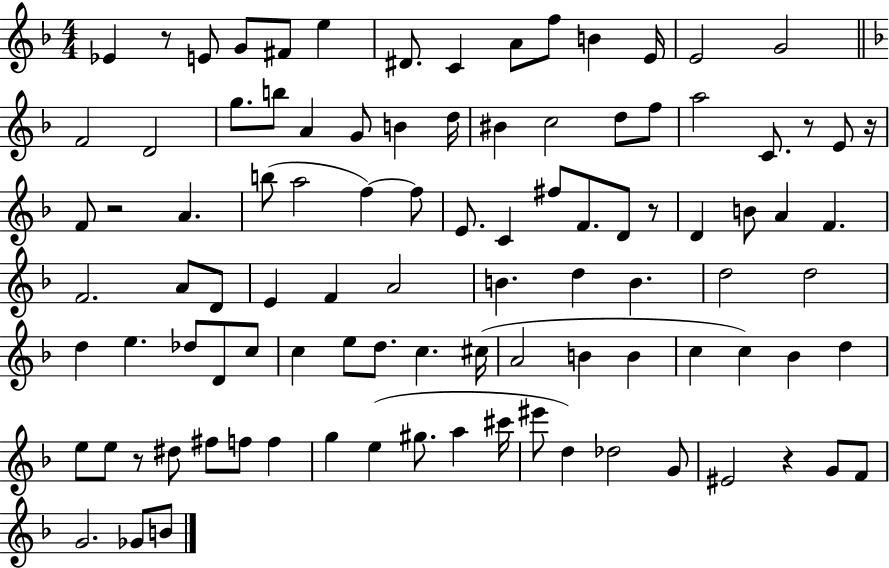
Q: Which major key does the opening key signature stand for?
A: F major